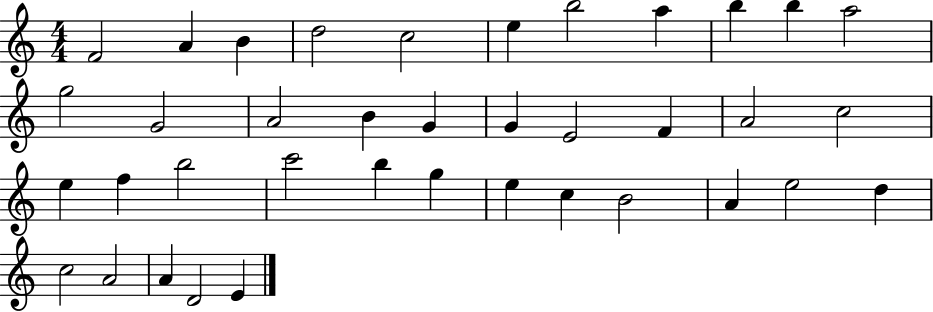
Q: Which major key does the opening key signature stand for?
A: C major